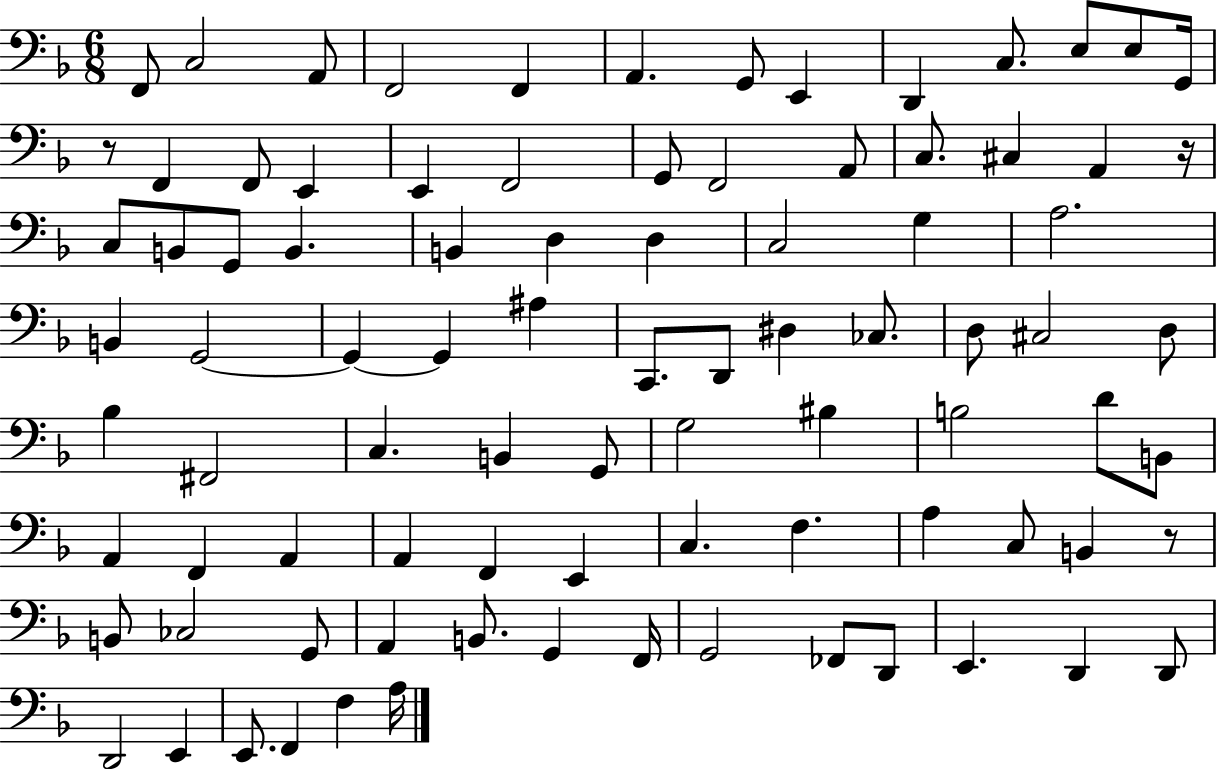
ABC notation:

X:1
T:
M:6/8
L:1/8
K:F clef=bass
F,, C,4 A,, | F,,4 F,,2 | A,,3 G,, E,,2 | D,,2 C,3/2 E, E, G,,/2 |
z F,,2 F,, E,,2 | E,,2 F,,4 | G,, F,,4 A,, | C,3/2 ^C,2 A,,2 z/2 |
C, =B,, G,, =B,,3 | =B,,2 D,2 D,2 | C,4 G,2 | A,6 |
=B,,2 G,,4- | G,,2- G,,2 ^A,2 | C,,3/2 D,, ^D,2 _C,3/2 | D, ^C,4 D, |
B,2 ^F,,4 | C,3 =B,,2 G,, | G,4 ^B,2 | =B,4 D =B,, |
A,,2 F,,2 A,,2 | A,,2 F,,2 E,,2 | C,3 F,3 | A,2 C, =B,,2 z |
=B,, _C,4 G,, | A,,2 =B,,3/2 G,,2 F,,/2 | G,,4 _F,, D,, | E,,3 D,,2 D,, |
D,,4 E,,2 | E,,3/2 F,,2 F,2 A,/2 |]